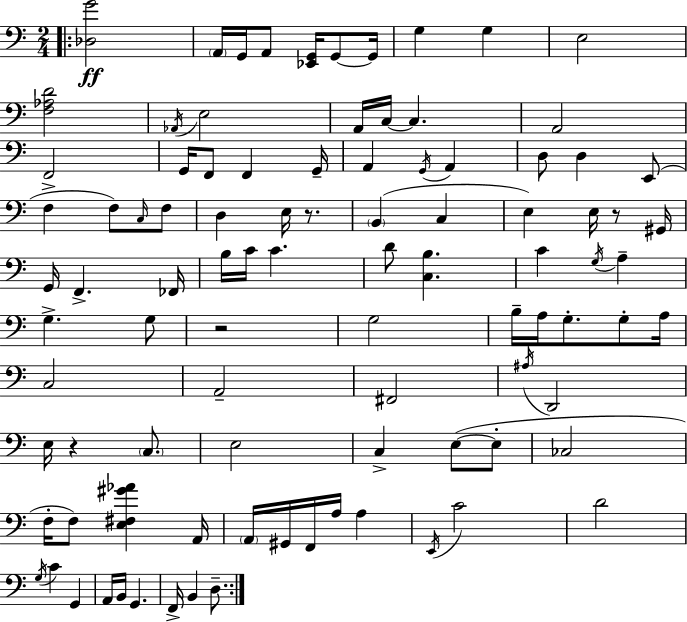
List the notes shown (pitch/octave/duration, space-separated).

[Db3,G4]/h A2/s G2/s A2/e [Eb2,G2]/s G2/e G2/s G3/q G3/q E3/h [F3,Ab3,D4]/h {Ab2/s} E3/h A2/s C3/s C3/q. A2/h F2/h G2/s F2/e F2/q G2/s A2/q {G2/s} A2/q D3/e D3/q E2/e F3/q F3/e {C3/s} F3/e D3/q E3/s R/e. B2/q C3/q E3/q E3/s R/e G#2/s G2/s F2/q. Fb2/s B3/s C4/s C4/q. D4/e [C3,B3]/q. C4/q {G3/s} A3/q G3/q. G3/e R/h G3/h B3/s A3/s G3/e. G3/e A3/s C3/h A2/h F#2/h {A#3/s} D2/h E3/s R/q C3/e. E3/h C3/q E3/e E3/e Cb3/h F3/s F3/e [E3,F#3,G#4,Ab4]/q A2/s A2/s G#2/s F2/s A3/s A3/q {E2/s} C4/h D4/h {G3/s} C4/q G2/q A2/s B2/s G2/q. F2/s B2/q D3/e.